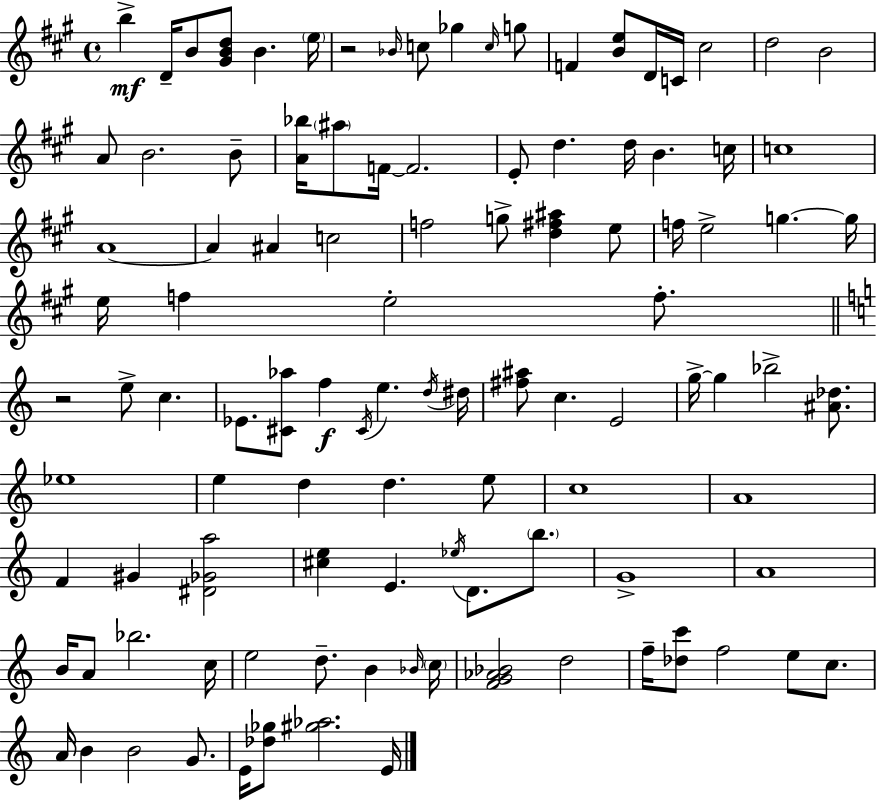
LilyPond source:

{
  \clef treble
  \time 4/4
  \defaultTimeSignature
  \key a \major
  b''4->\mf d'16-- b'8 <gis' b' d''>8 b'4. \parenthesize e''16 | r2 \grace { bes'16 } c''8 ges''4 \grace { c''16 } g''8 | f'4 <b' e''>8 d'16 c'16 cis''2 | d''2 b'2 | \break a'8 b'2. b'8-- | <a' bes''>16 \parenthesize ais''8 f'16~ f'2. | e'8-. d''4. d''16 b'4. c''16 | c''1 | \break a'1~ | a'4 ais'4 c''2 | f''2 g''8-> <d'' fis'' ais''>4 e''8 | f''16 e''2-> g''4.~ g''16 | \break e''16 f''4 e''2-. f''8.-. | \bar "||" \break \key c \major r2 e''8-> c''4. | ees'8. <cis' aes''>8 f''4\f \acciaccatura { cis'16 } e''4. \acciaccatura { d''16 } dis''16 | <fis'' ais''>8 c''4. e'2 | g''16->~ g''4 bes''2-> <ais' des''>8. | \break ees''1 | e''4 d''4 d''4. e''8 | c''1 | a'1 | \break f'4 gis'4 <dis' ges' a''>2 | <cis'' e''>4 e'4. \acciaccatura { ees''16 } d'8. \parenthesize b''8. | g'1-> | a'1 | \break b'16 a'8 bes''2. c''16 | e''2 d''8.-- b'4 \grace { bes'16 } \parenthesize c''16 | <f' g' aes' bes'>2 d''2 | f''16-- <des'' c'''>8 f''2 e''8 c''8. | \break a'16 b'4 b'2 g'8. | e'16 <des'' ges''>8 <gis'' aes''>2. e'16 | \bar "|."
}